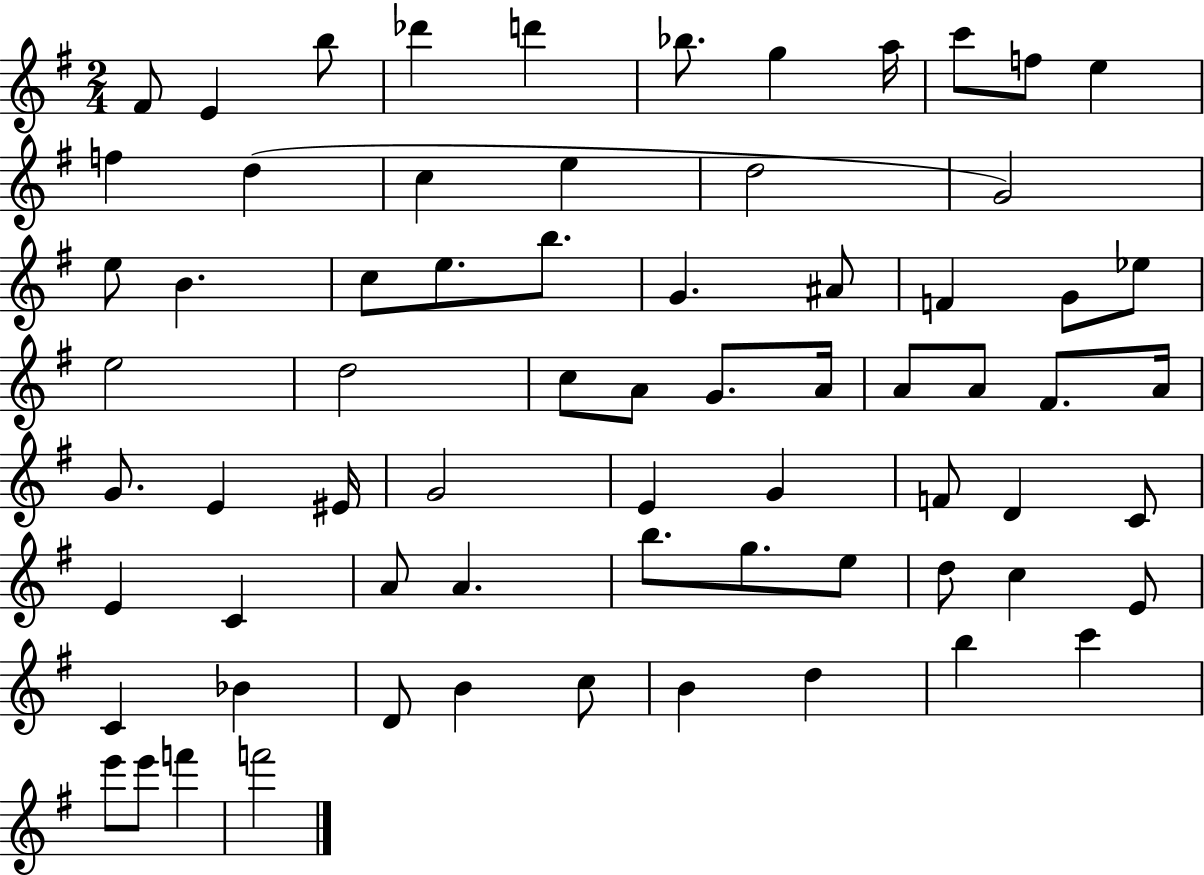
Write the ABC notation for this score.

X:1
T:
M:2/4
L:1/8
K:G
F E2 b | _d'2 =d'2 | _b3/2 g2 a/2 | c' =f e2 |
=f2 (d2 | c2 e2 | d4 | G4) |
e B3 | c e3/2 b3/2 | G3 ^A | =F2 G _e |
e4 | d4 | c A G3/2 A/2 | A A F3/2 A/2 |
G3/2 E2 ^E/2 | G4 | E2 G2 | =F D2 C |
E2 C2 | A A3 | b3/2 g3/2 e | d c2 E |
C2 _B2 | D B2 c | B2 d2 | b2 c'2 |
e' e' =f'2 | =f'4 |]